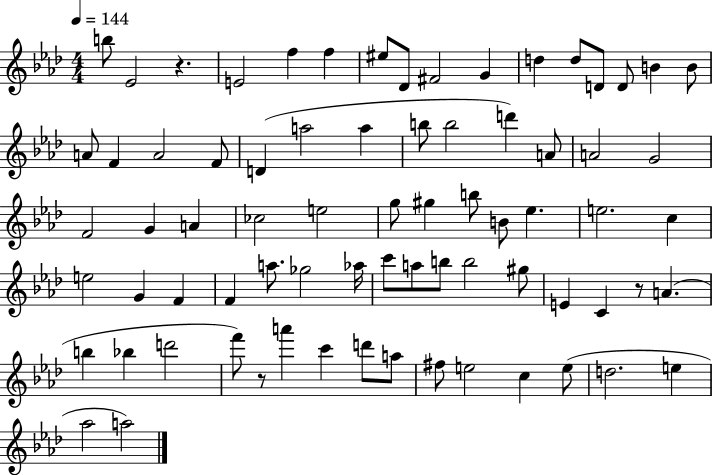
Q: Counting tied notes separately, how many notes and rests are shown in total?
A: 74